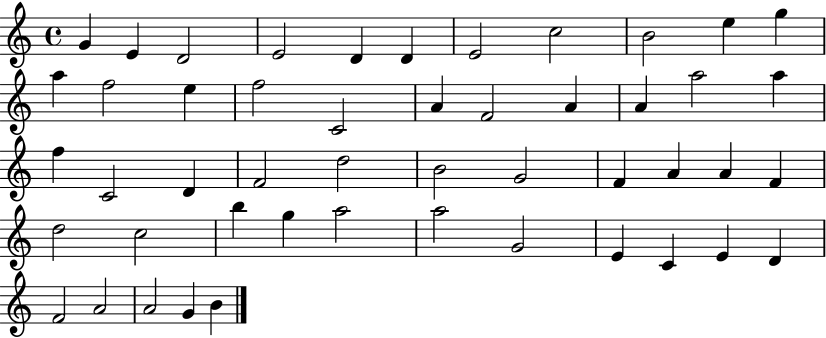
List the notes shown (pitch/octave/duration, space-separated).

G4/q E4/q D4/h E4/h D4/q D4/q E4/h C5/h B4/h E5/q G5/q A5/q F5/h E5/q F5/h C4/h A4/q F4/h A4/q A4/q A5/h A5/q F5/q C4/h D4/q F4/h D5/h B4/h G4/h F4/q A4/q A4/q F4/q D5/h C5/h B5/q G5/q A5/h A5/h G4/h E4/q C4/q E4/q D4/q F4/h A4/h A4/h G4/q B4/q